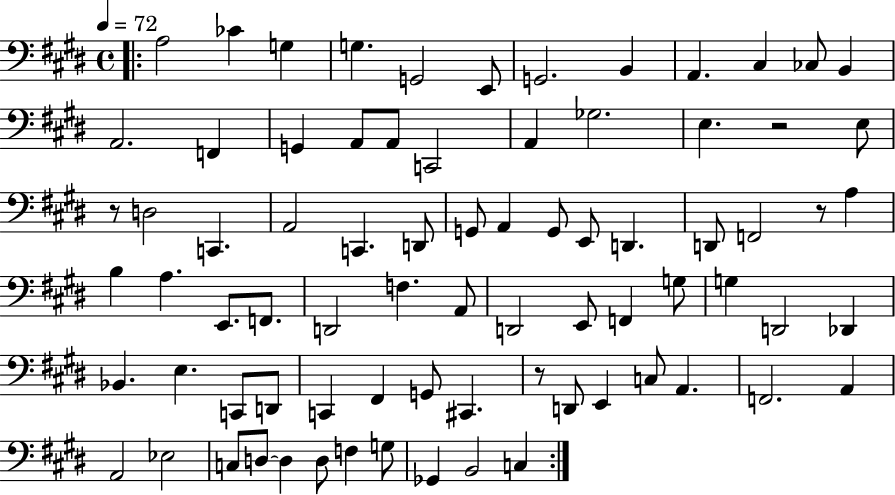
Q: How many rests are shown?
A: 4